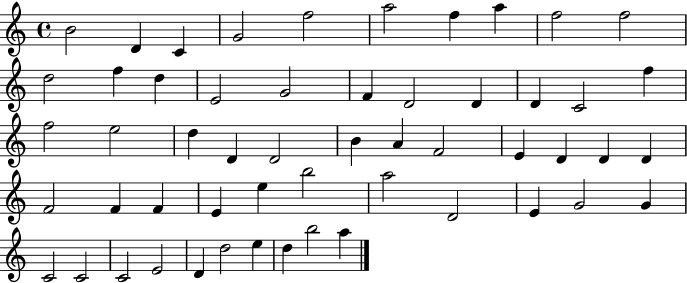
B4/h D4/q C4/q G4/h F5/h A5/h F5/q A5/q F5/h F5/h D5/h F5/q D5/q E4/h G4/h F4/q D4/h D4/q D4/q C4/h F5/q F5/h E5/h D5/q D4/q D4/h B4/q A4/q F4/h E4/q D4/q D4/q D4/q F4/h F4/q F4/q E4/q E5/q B5/h A5/h D4/h E4/q G4/h G4/q C4/h C4/h C4/h E4/h D4/q D5/h E5/q D5/q B5/h A5/q